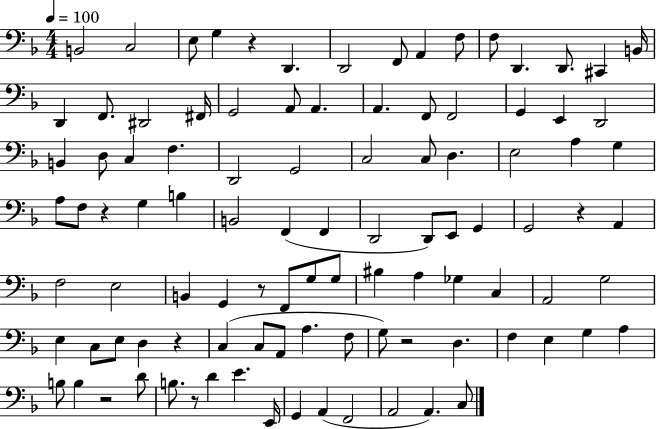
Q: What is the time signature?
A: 4/4